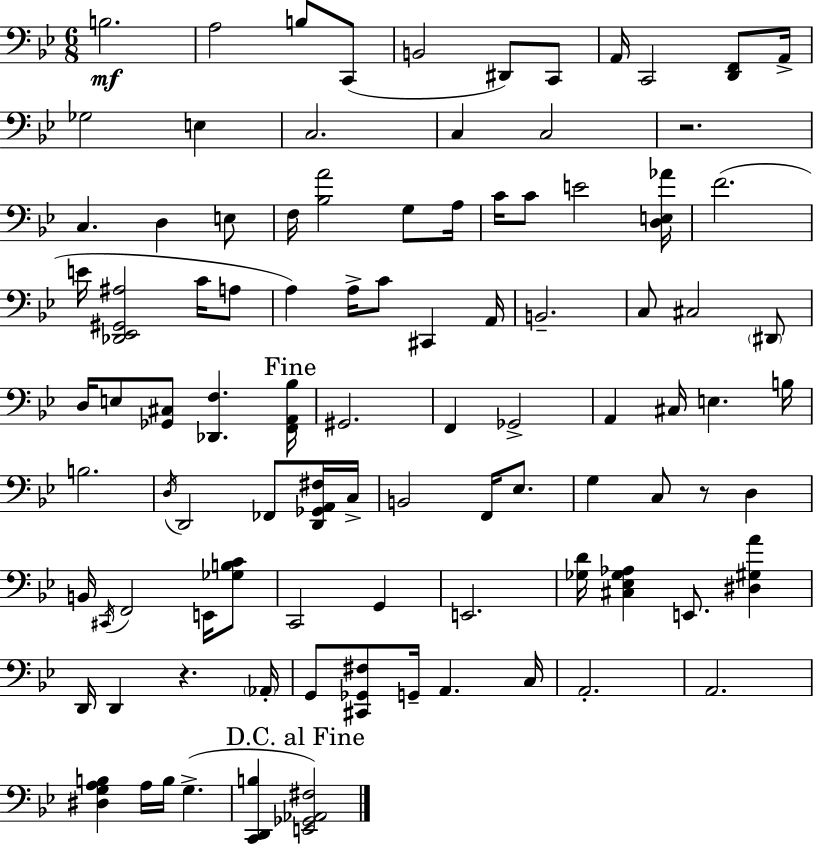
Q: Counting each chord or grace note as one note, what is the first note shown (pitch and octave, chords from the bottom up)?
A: B3